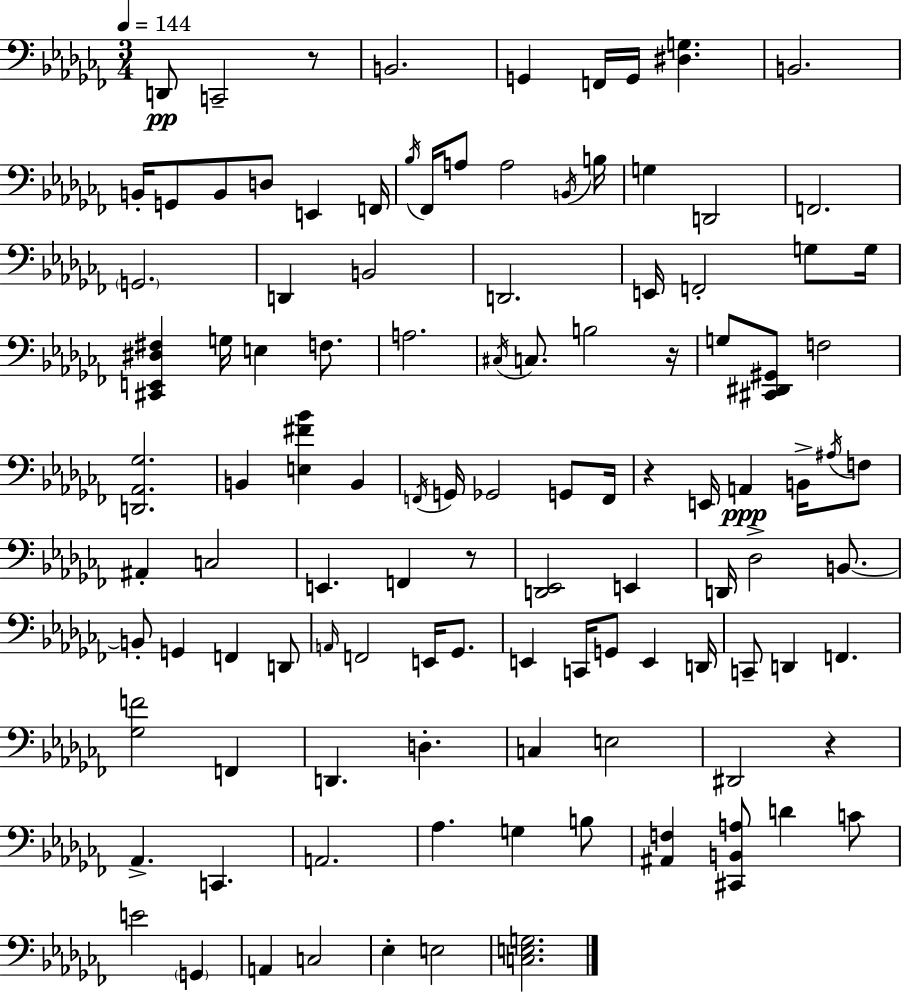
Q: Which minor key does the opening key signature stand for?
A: Ab minor